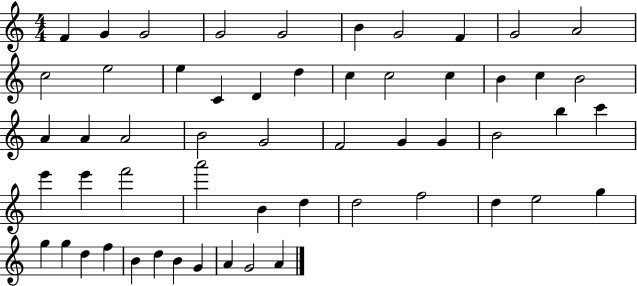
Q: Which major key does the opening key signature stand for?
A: C major